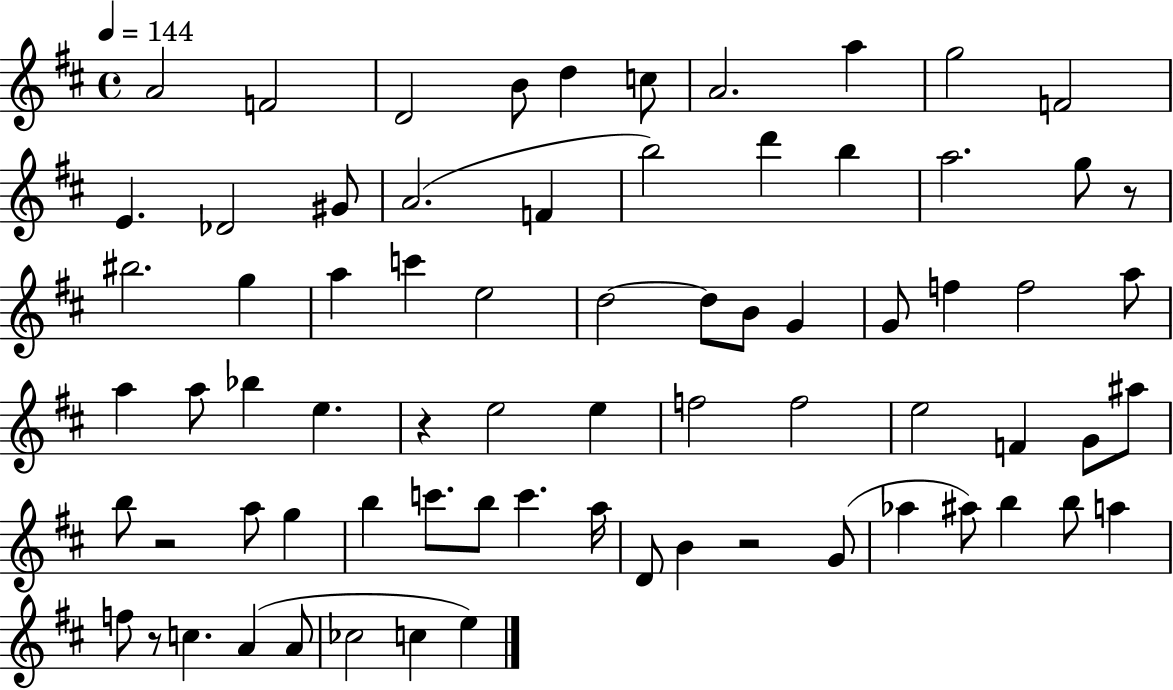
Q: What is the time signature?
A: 4/4